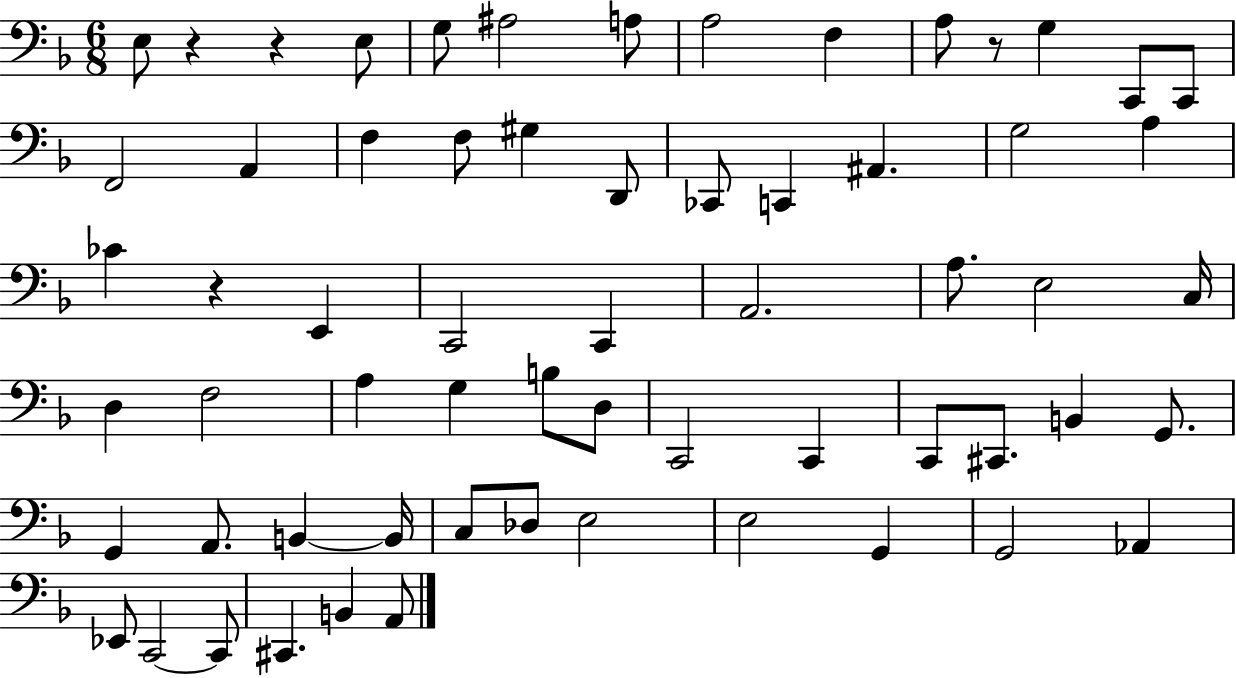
X:1
T:
M:6/8
L:1/8
K:F clef=bass
E, z2 z2 E, | G, ^A,4 =A, | A,4 F,2 | A, z G,2 C,, C,, |
F,,4 A,,2 | F,2 F, ^G,2 D,, | _C,, =C,,2 ^A,,3 | G,4 A,2 |
_C2 z2 E,,2 | C,,4 C,,2 | A,,6 | A,3/2 E,4 C,/2 |
D,2 F,4 | A,2 G,2 =B, D, | C,,4 C,,2 | C,, ^C,,3/2 =B,,2 G,,3/2 |
G,,2 A,,3/2 =B,,2- =B,,/2 | C, _D, E,4 | E,4 G,,2 | G,,4 _A,,2 |
_E,, C,,4- C,, | ^C,,3 =B,,2 A,, |]